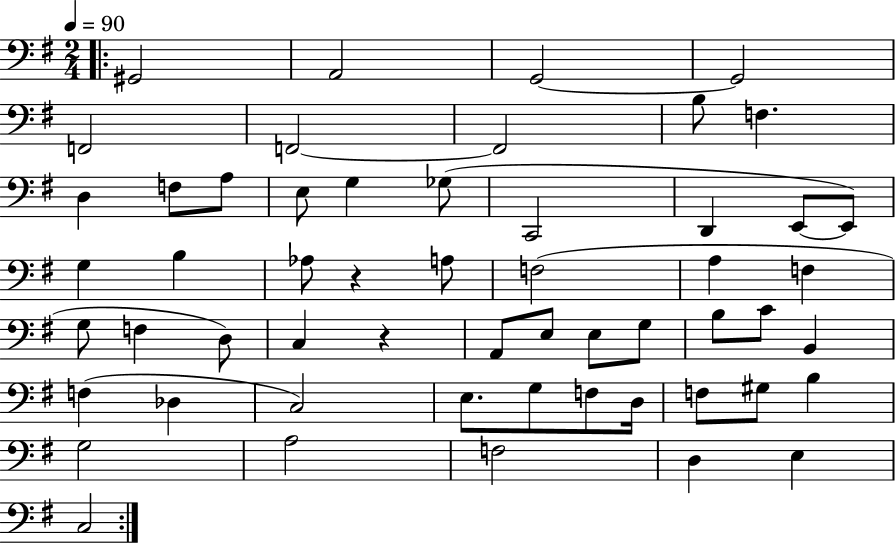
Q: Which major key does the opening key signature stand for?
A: G major